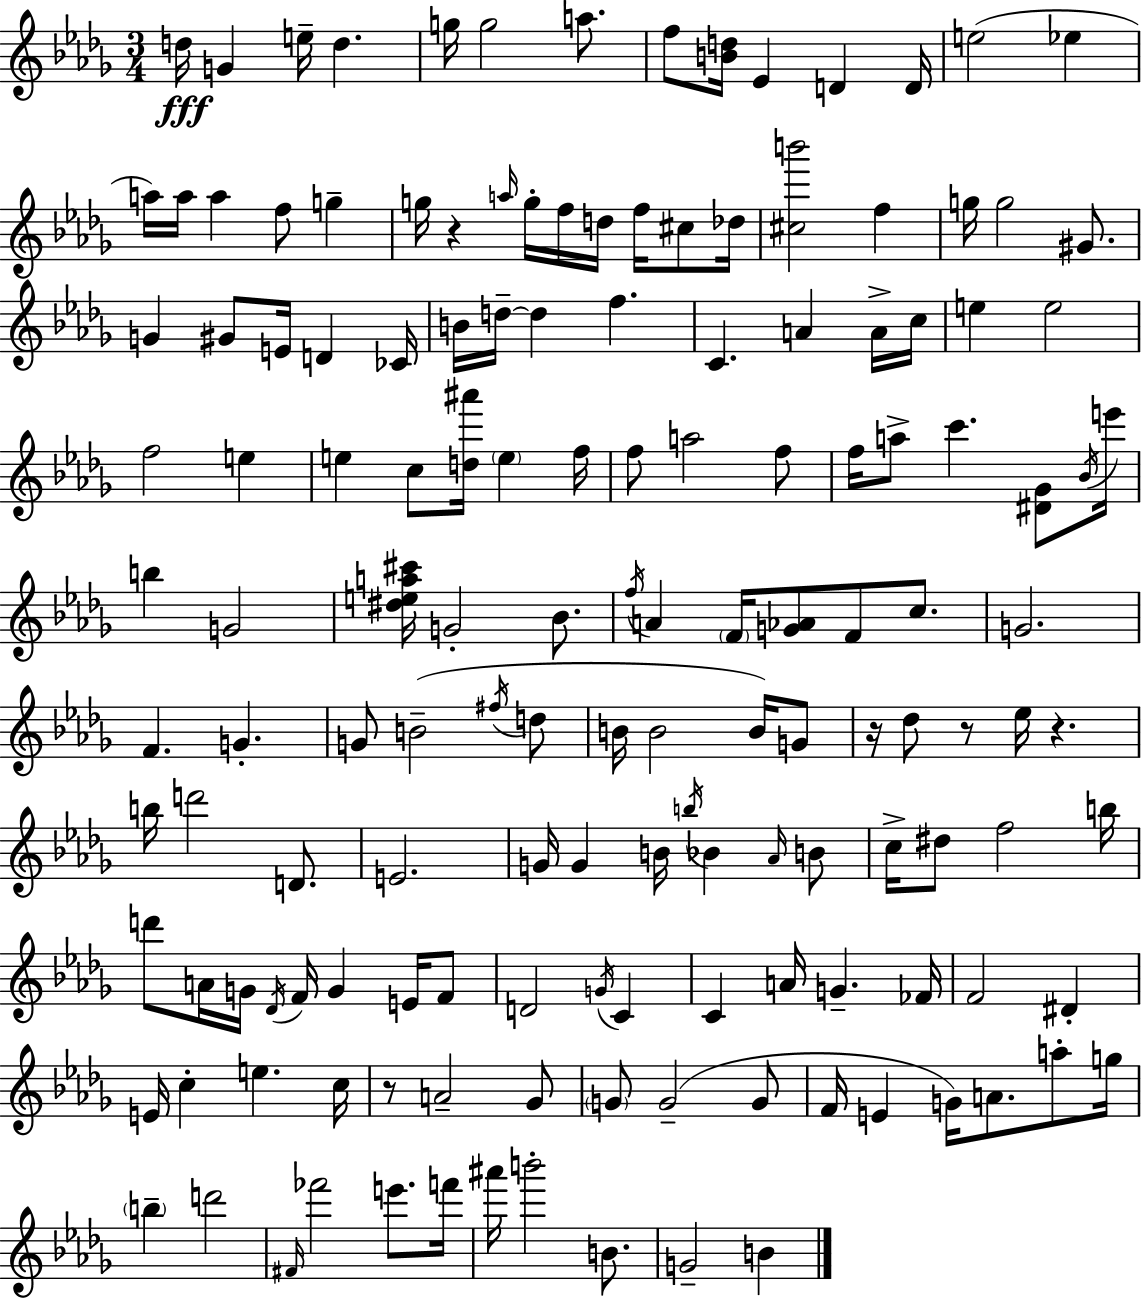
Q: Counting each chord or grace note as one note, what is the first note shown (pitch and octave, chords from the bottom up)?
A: D5